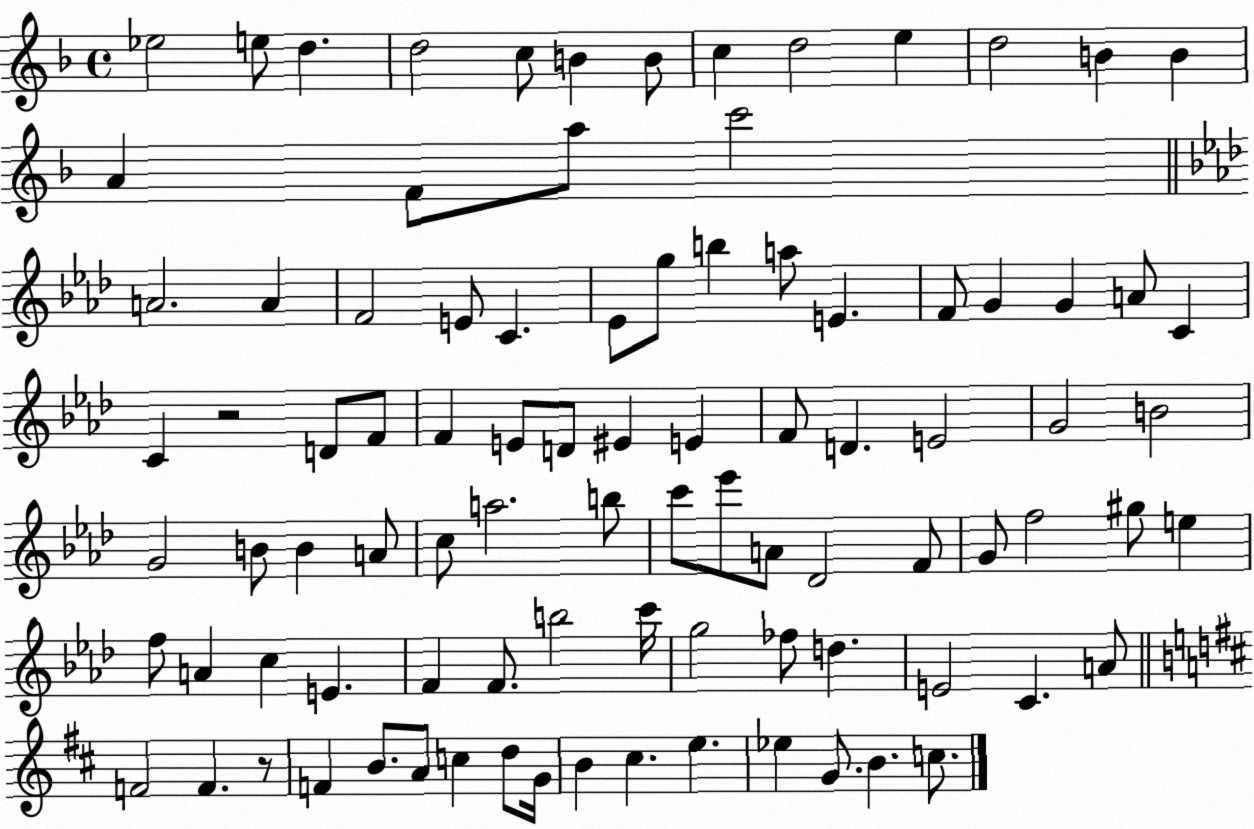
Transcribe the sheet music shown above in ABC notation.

X:1
T:
M:C
L:1/8
K:F
_e4 =e d3 | d4 c =B2 =B | c2 d4 e2 | d4 =B2 =B2 |
A2 F a c'4 ||
K:Fm
=A6 =A2 | F4 =E C3 | E g =b2 =a =E3 | F G2 G2 =A C2 |
C2 z4 =D F | F2 =E =D ^E2 =E2 | F =D3 =E4 | G4 =B4 |
G4 =B =B2 =A | c =a6 =b | c' e' =A D4 F | G f4 ^g =e2 |
f =A2 c2 =E3 | F2 F3/2 =b4 c'/2 | g4 _f =d3 | =E4 C3 =A ||
K:D
=F4 =F3 z | =F2 B3/2 A =c2 d G/2 | B2 c3 e3 | _e2 G3/2 B3 =c3/2 |]